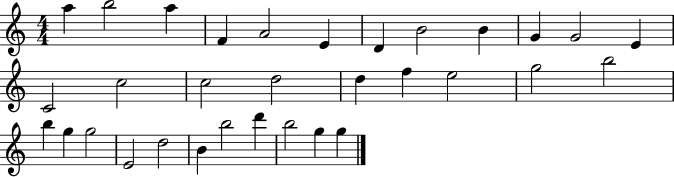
A5/q B5/h A5/q F4/q A4/h E4/q D4/q B4/h B4/q G4/q G4/h E4/q C4/h C5/h C5/h D5/h D5/q F5/q E5/h G5/h B5/h B5/q G5/q G5/h E4/h D5/h B4/q B5/h D6/q B5/h G5/q G5/q